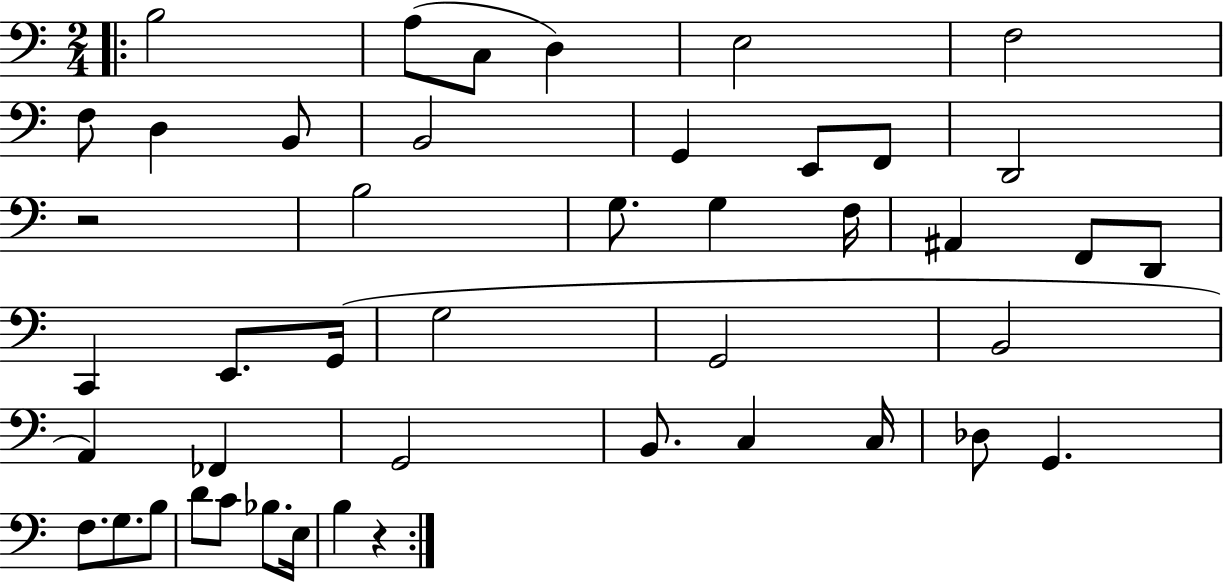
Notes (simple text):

B3/h A3/e C3/e D3/q E3/h F3/h F3/e D3/q B2/e B2/h G2/q E2/e F2/e D2/h R/h B3/h G3/e. G3/q F3/s A#2/q F2/e D2/e C2/q E2/e. G2/s G3/h G2/h B2/h A2/q Fb2/q G2/h B2/e. C3/q C3/s Db3/e G2/q. F3/e. G3/e. B3/e D4/e C4/e Bb3/e. E3/s B3/q R/q